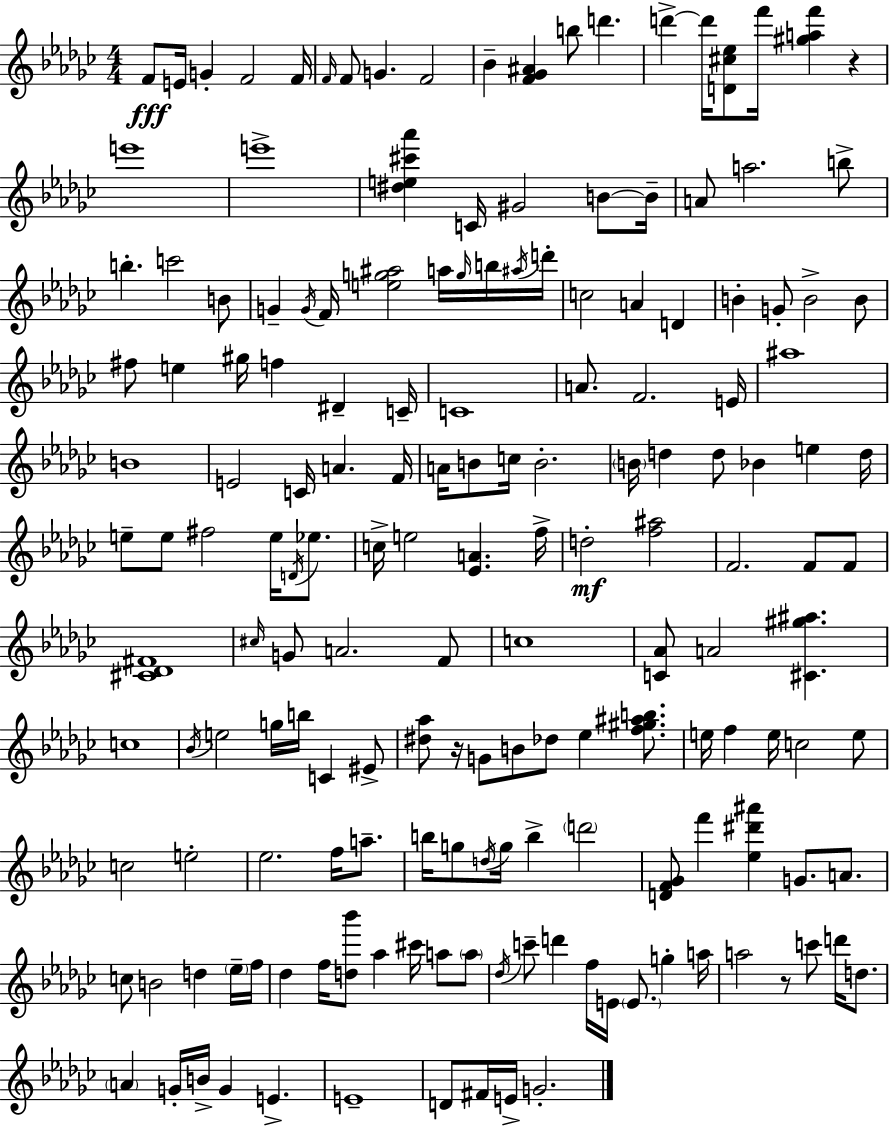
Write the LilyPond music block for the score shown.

{
  \clef treble
  \numericTimeSignature
  \time 4/4
  \key ees \minor
  f'8\fff e'16 g'4-. f'2 f'16 | \grace { f'16 } f'8 g'4. f'2 | bes'4-- <f' ges' ais'>4 b''8 d'''4. | d'''4->~ d'''16 <d' cis'' ees''>8 f'''16 <gis'' a'' f'''>4 r4 | \break e'''1 | e'''1-> | <dis'' e'' cis''' aes'''>4 c'16 gis'2 b'8~ b'16-- | a'8 a''2. b''8-> | \break b''4.-. c'''2 b'8 | g'4-- \acciaccatura { g'16 } f'16 <e'' g'' ais''>2 a''16 \grace { g''16 } b''16 \acciaccatura { ais''16 } d'''16-. | c''2 a'4 d'4 | b'4-. g'8-. b'2-> b'8 | \break fis''8 e''4 gis''16 f''4 dis'4-- c'16-- | c'1 | a'8. f'2. e'16 | ais''1 | \break b'1 | e'2 c'16 a'4. f'16 | a'16 b'8 c''16 b'2.-. | \parenthesize b'16 d''4 d''8 bes'4 e''4 d''16 | \break e''8-- e''8 fis''2 e''16 \acciaccatura { d'16 } ees''8. | c''16-> e''2 <ees' a'>4. f''16-> | d''2-.\mf <f'' ais''>2 | f'2. f'8 f'8 | \break <cis' des' fis'>1 | \grace { cis''16 } g'8 a'2. f'8 | c''1 | <c' aes'>8 a'2 <cis' gis'' ais''>4. | \break c''1 | \acciaccatura { bes'16 } e''2 g''16 b''16 c'4 eis'8-> | <dis'' aes''>8 r16 g'8 b'8 des''8 ees''4 <f'' gis'' ais'' b''>8. | e''16 f''4 e''16 c''2 e''8 | \break c''2 e''2-. | ees''2. f''16 a''8.-- | b''16 g''8 \acciaccatura { d''16 } g''16 b''4-> \parenthesize d'''2 | <d' f' ges'>8 f'''4 <ees'' dis''' ais'''>4 g'8. a'8. | \break c''8 b'2 d''4 \parenthesize ees''16-- f''16 | des''4 f''16 <d'' bes'''>8 aes''4 cis'''16 a''8 \parenthesize a''8 | \acciaccatura { des''16 } c'''8-- d'''4 f''16 e'16 \parenthesize e'8. g''4-. a''16 | a''2 r8 c'''8 d'''16 d''8. | \break \parenthesize a'4 g'16-. b'16-> g'4 e'4.-> | e'1-- | d'8 fis'16 e'16-> g'2.-. | \bar "|."
}